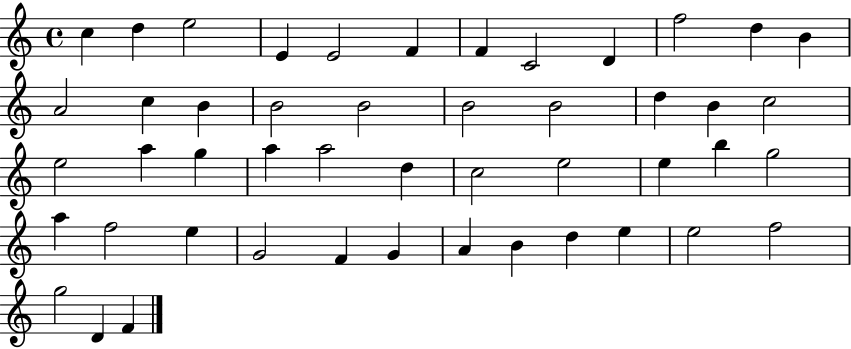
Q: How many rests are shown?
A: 0